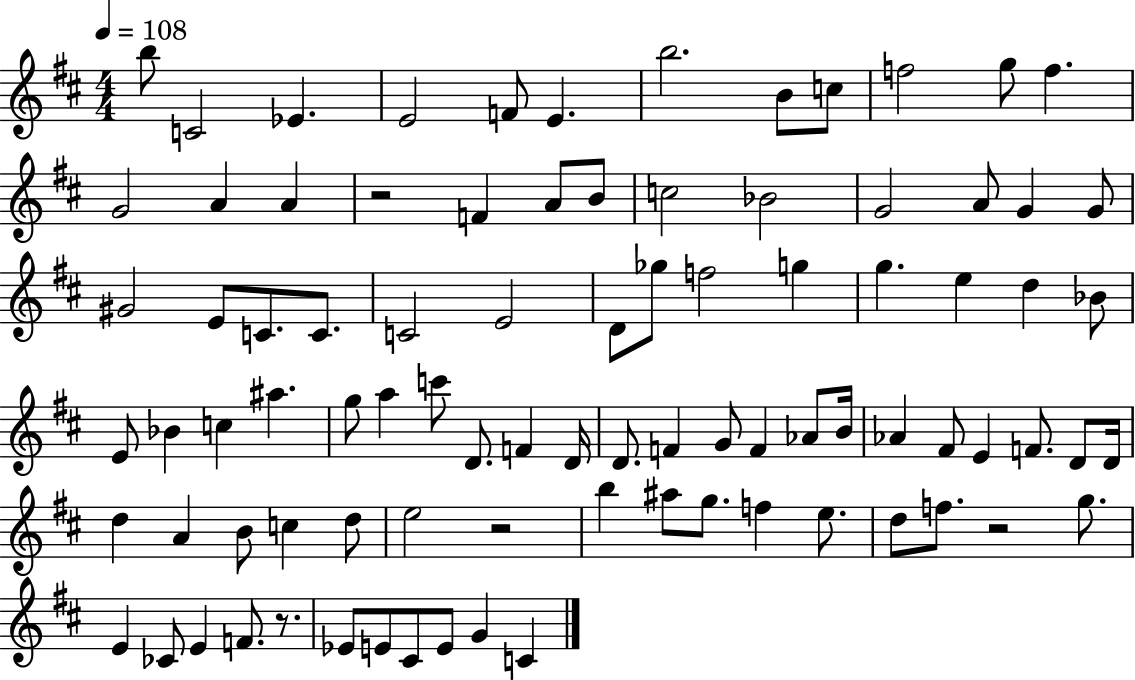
{
  \clef treble
  \numericTimeSignature
  \time 4/4
  \key d \major
  \tempo 4 = 108
  b''8 c'2 ees'4. | e'2 f'8 e'4. | b''2. b'8 c''8 | f''2 g''8 f''4. | \break g'2 a'4 a'4 | r2 f'4 a'8 b'8 | c''2 bes'2 | g'2 a'8 g'4 g'8 | \break gis'2 e'8 c'8. c'8. | c'2 e'2 | d'8 ges''8 f''2 g''4 | g''4. e''4 d''4 bes'8 | \break e'8 bes'4 c''4 ais''4. | g''8 a''4 c'''8 d'8. f'4 d'16 | d'8. f'4 g'8 f'4 aes'8 b'16 | aes'4 fis'8 e'4 f'8. d'8 d'16 | \break d''4 a'4 b'8 c''4 d''8 | e''2 r2 | b''4 ais''8 g''8. f''4 e''8. | d''8 f''8. r2 g''8. | \break e'4 ces'8 e'4 f'8. r8. | ees'8 e'8 cis'8 e'8 g'4 c'4 | \bar "|."
}